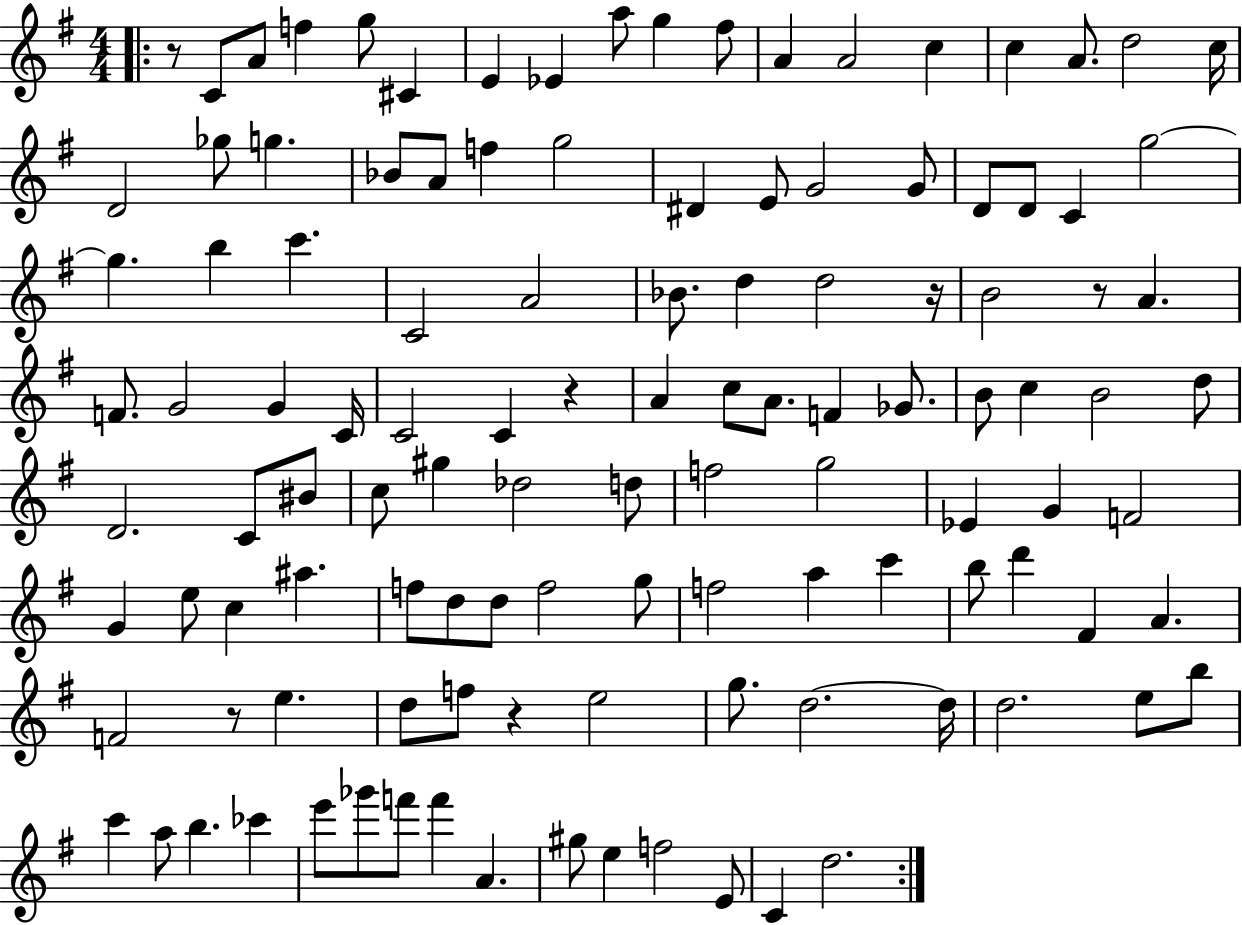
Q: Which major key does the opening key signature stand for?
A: G major